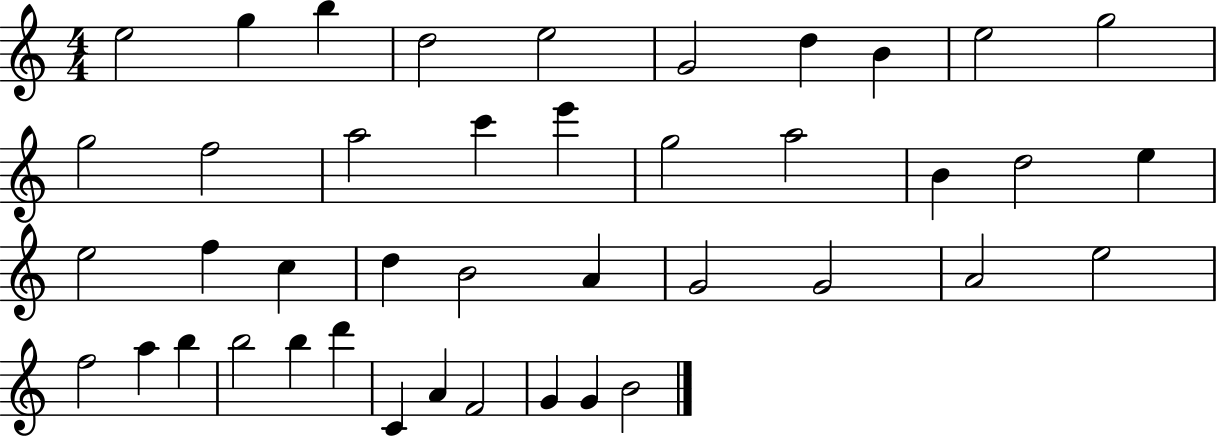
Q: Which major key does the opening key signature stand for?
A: C major